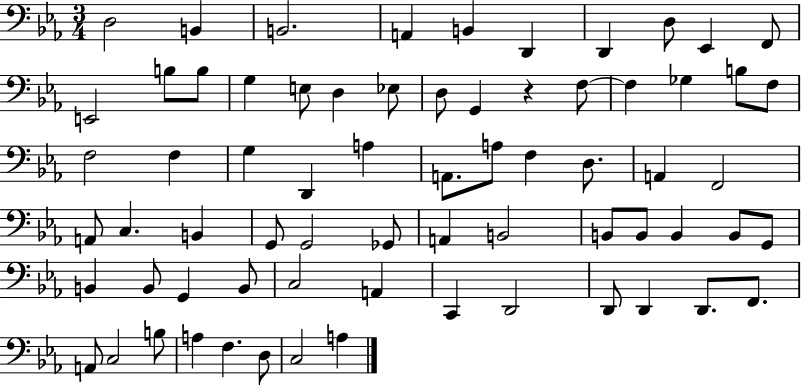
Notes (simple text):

D3/h B2/q B2/h. A2/q B2/q D2/q D2/q D3/e Eb2/q F2/e E2/h B3/e B3/e G3/q E3/e D3/q Eb3/e D3/e G2/q R/q F3/e F3/q Gb3/q B3/e F3/e F3/h F3/q G3/q D2/q A3/q A2/e. A3/e F3/q D3/e. A2/q F2/h A2/e C3/q. B2/q G2/e G2/h Gb2/e A2/q B2/h B2/e B2/e B2/q B2/e G2/e B2/q B2/e G2/q B2/e C3/h A2/q C2/q D2/h D2/e D2/q D2/e. F2/e. A2/e C3/h B3/e A3/q F3/q. D3/e C3/h A3/q